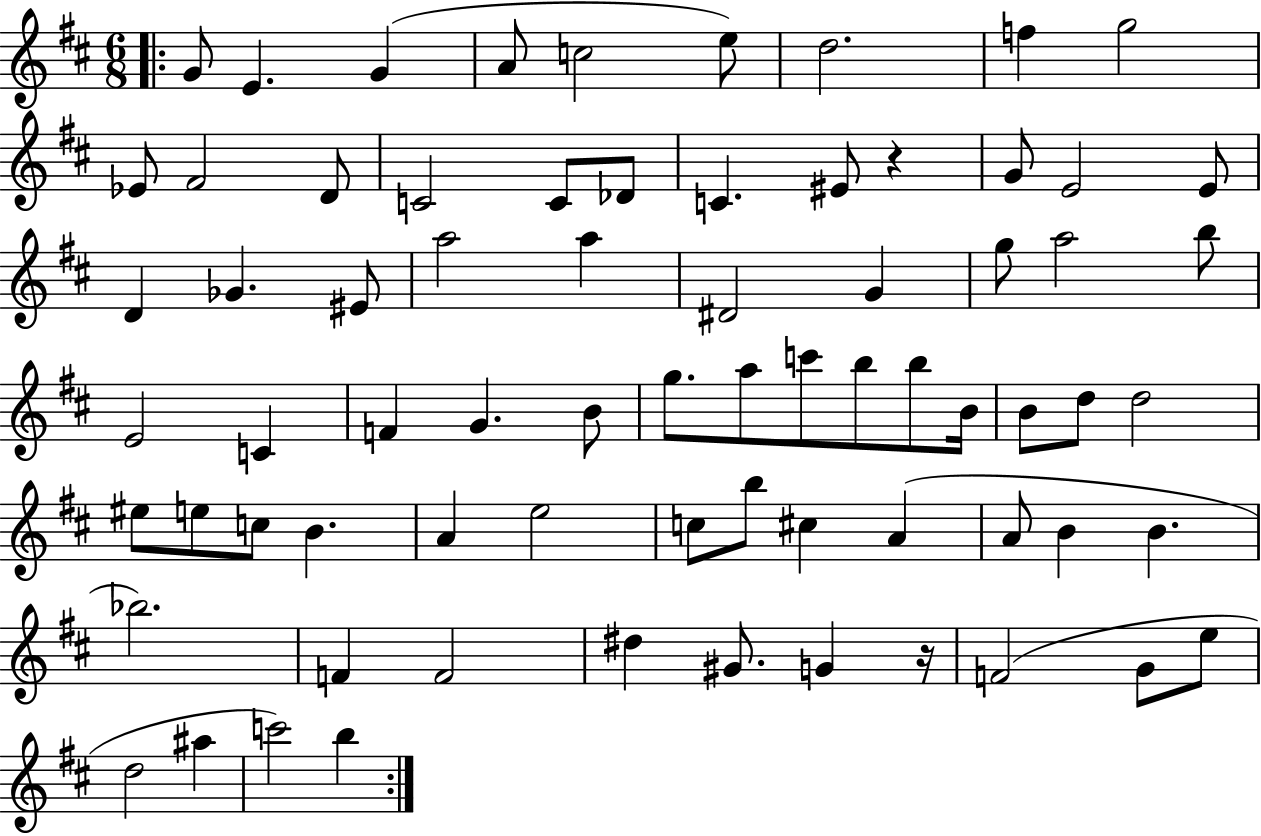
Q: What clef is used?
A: treble